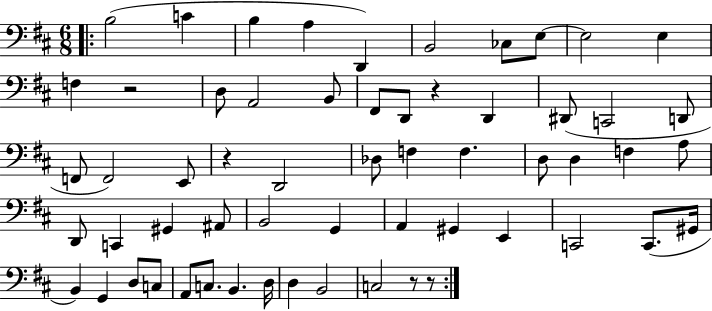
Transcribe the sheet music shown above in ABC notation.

X:1
T:
M:6/8
L:1/8
K:D clef=bass
|: (B,4 =C2 | B,2 A,2 D,,2) | B,,4 _C, E,- | E,4 E,2 |
=F,2 z4 | D, A,,4 B,, | F,, D,, z2 D,,2 | (^D,, =C,,4 =D,, |
=F,, =F,,4) E,, | z2 D,,4 | _D, =F,2 =F,3 | D, D,2 =F,2 A, |
D,, =C,,2 ^G,,2 ^A,, | B,,4 G,,2 | A,,2 ^G,,2 E,,2 | =C,,4 (=C,,3/2 ^G,,/2 |
B,,2) G,,2 D, =C, | A,, =C,3/2 B,,3 D,/2 | D,2 B,,4 | =C,4 z z :|